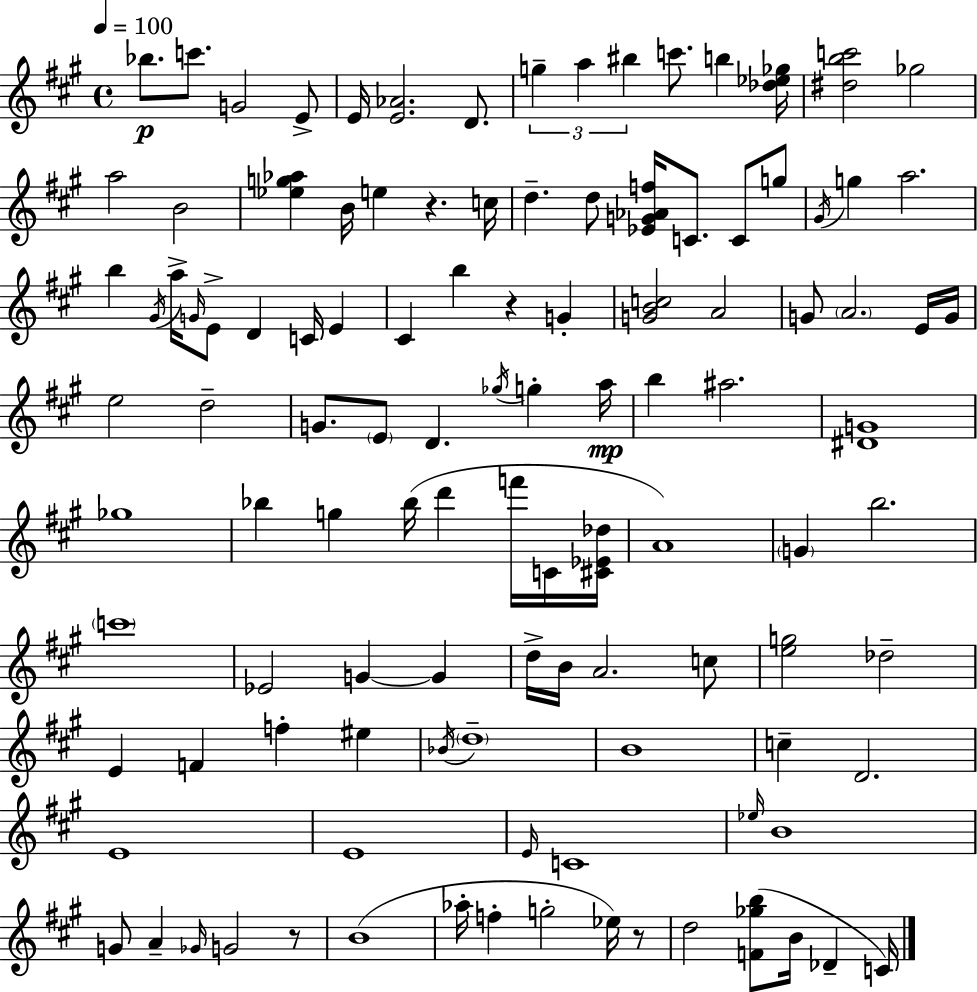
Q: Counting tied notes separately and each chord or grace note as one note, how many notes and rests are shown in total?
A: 112